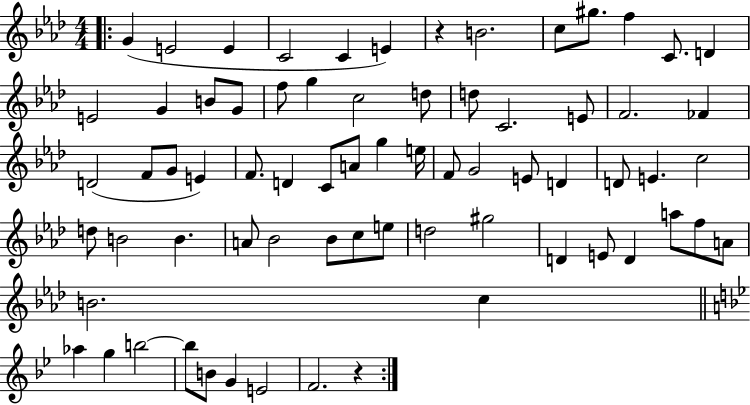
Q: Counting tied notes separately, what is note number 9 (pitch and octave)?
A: G#5